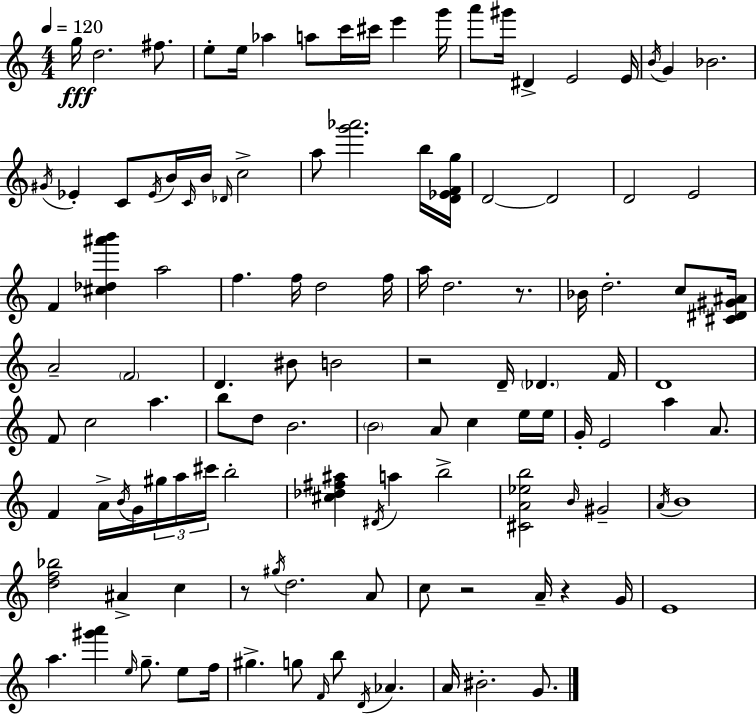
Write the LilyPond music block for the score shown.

{
  \clef treble
  \numericTimeSignature
  \time 4/4
  \key c \major
  \tempo 4 = 120
  g''16\fff d''2. fis''8. | e''8-. e''16 aes''4 a''8 c'''16 cis'''16 e'''4 g'''16 | a'''8 gis'''16 dis'4-> e'2 e'16 | \acciaccatura { b'16 } g'4 bes'2. | \break \acciaccatura { gis'16 } ees'4-. c'8 \acciaccatura { ees'16 } b'16 \grace { c'16 } b'16 \grace { des'16 } c''2-> | a''8 <g''' aes'''>2. b''16 <d' ees' f' g''>16 | d'2~ d'2 | d'2 e'2 | \break f'4 <cis'' des'' ais''' b'''>4 a''2 | f''4. f''16 d''2 f''16 | a''16 d''2. r8. | bes'16 d''2.-. c''8 <cis' dis' gis' ais'>16 | \break a'2-- \parenthesize f'2 | d'4. bis'8 b'2 | r2 d'16-- \parenthesize des'4. f'16 | d'1 | \break f'8 c''2 a''4. | b''8 d''8 b'2. | \parenthesize b'2 a'8 c''4 e''16 e''16 | g'16-. e'2 a''4 a'8. | \break f'4 a'16-> \acciaccatura { b'16 } g'16 \tuplet 3/2 { gis''16 a''16 cis'''16 } b''2-. | <cis'' des'' fis'' ais''>4 \acciaccatura { dis'16 } a''4 b''2-> | <cis' a' ees'' b''>2 \grace { b'16 } gis'2-- | \acciaccatura { a'16 } b'1 | \break <d'' f'' bes''>2 ais'4-> c''4 | r8 \acciaccatura { gis''16 } d''2. a'8 | c''8 r2 a'16-- r4 g'16 | e'1 | \break a''4. <gis''' a'''>4 \grace { e''16 } g''8.-- e''8 f''16 | gis''4.-> g''8 \grace { f'16 } b''8 \acciaccatura { d'16 } aes'4. | a'16 bis'2.-. g'8. | \bar "|."
}